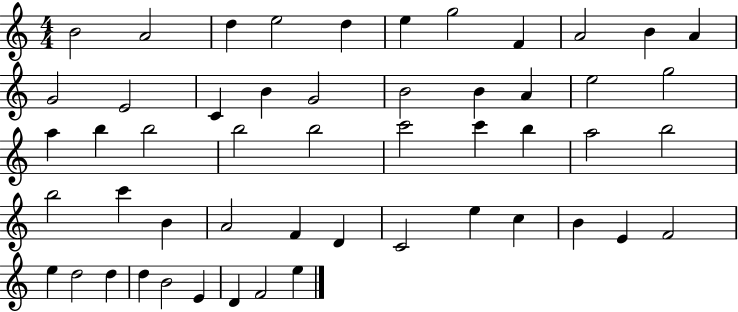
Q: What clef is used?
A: treble